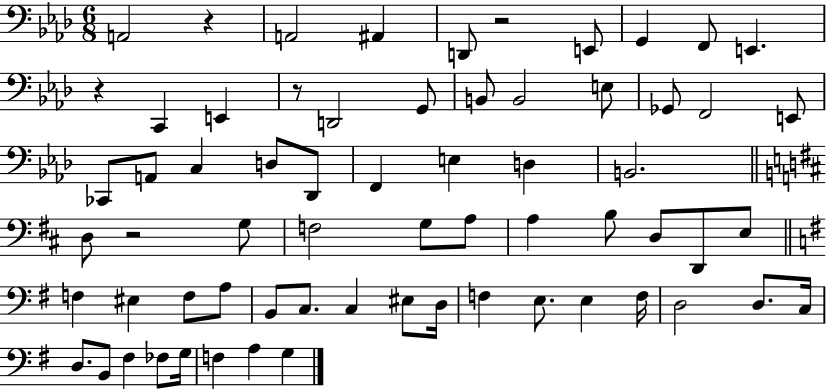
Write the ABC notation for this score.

X:1
T:
M:6/8
L:1/8
K:Ab clef=bass
=A,,4 z2 | =A,,4 ^A,,2 | =D,, z4 =E,, | G,,2 F,, =E,,3 |
z2 C,,2 =E,,2 | z =D,,4 G,, | =B,, =B,,4 =E, | _G,, F,,4 =E,, |
_C,, =A,, =C,2 =D, _D,, | F,,2 =E,2 =D,2 | =B,,6 ||
K:D clef=bass
D, z4 G, | =F,4 G, A, | A,2 B, D, D,, E, ||
K:G clef=bass
=F,2 ^E,2 =F, A, | B,, C,3/2 C,2 ^E, D,/2 | =F,2 E,3/2 E,2 =F,/2 | D,4 D,3/2 C,/2 |
D,3/2 B,, F,2 _F, G,/2 | =F,2 A,2 G,2 |]